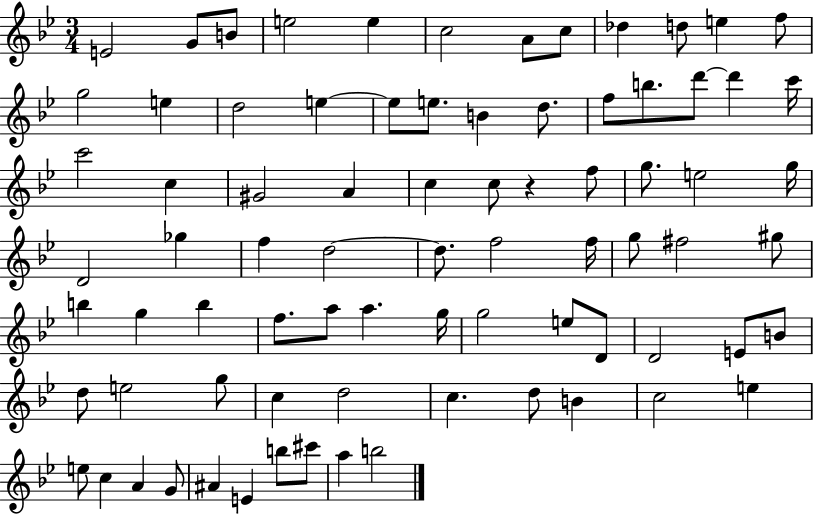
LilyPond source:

{
  \clef treble
  \numericTimeSignature
  \time 3/4
  \key bes \major
  e'2 g'8 b'8 | e''2 e''4 | c''2 a'8 c''8 | des''4 d''8 e''4 f''8 | \break g''2 e''4 | d''2 e''4~ | e''8 e''8. b'4 d''8. | f''8 b''8. d'''8~ d'''4 c'''16 | \break c'''2 c''4 | gis'2 a'4 | c''4 c''8 r4 f''8 | g''8. e''2 g''16 | \break d'2 ges''4 | f''4 d''2~ | d''8. f''2 f''16 | g''8 fis''2 gis''8 | \break b''4 g''4 b''4 | f''8. a''8 a''4. g''16 | g''2 e''8 d'8 | d'2 e'8 b'8 | \break d''8 e''2 g''8 | c''4 d''2 | c''4. d''8 b'4 | c''2 e''4 | \break e''8 c''4 a'4 g'8 | ais'4 e'4 b''8 cis'''8 | a''4 b''2 | \bar "|."
}